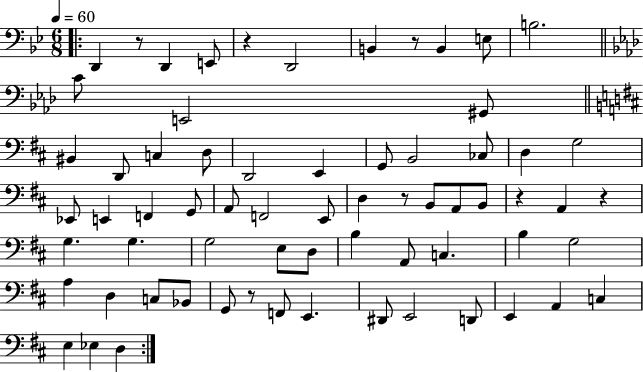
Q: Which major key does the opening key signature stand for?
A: Bb major